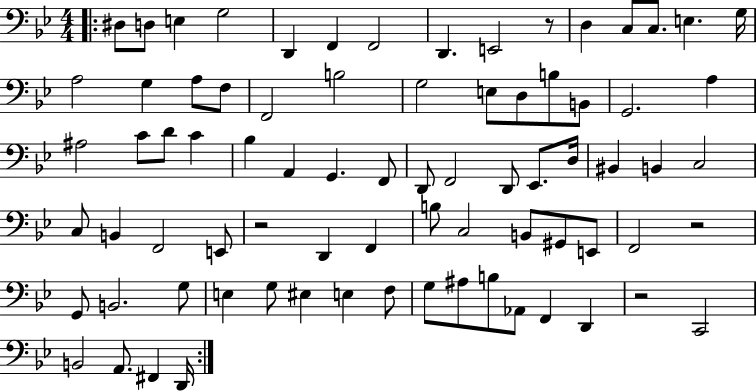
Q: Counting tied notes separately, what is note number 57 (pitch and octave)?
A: B2